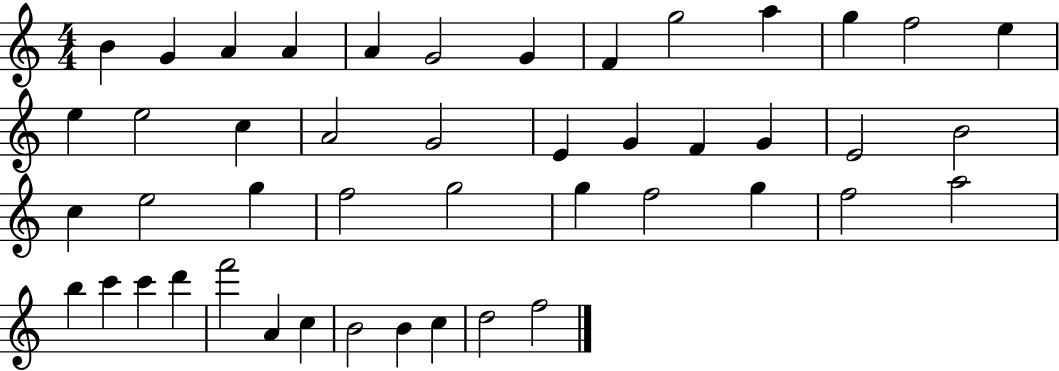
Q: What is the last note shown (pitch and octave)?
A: F5